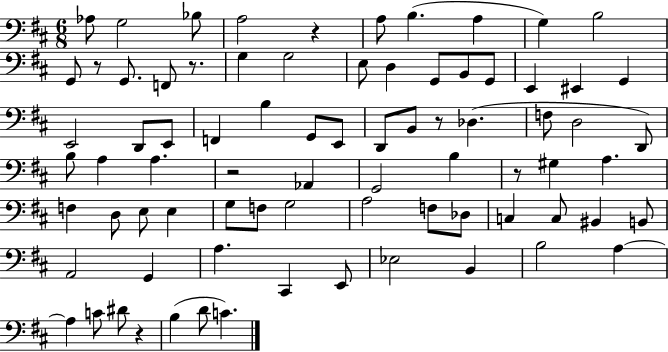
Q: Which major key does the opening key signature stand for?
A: D major